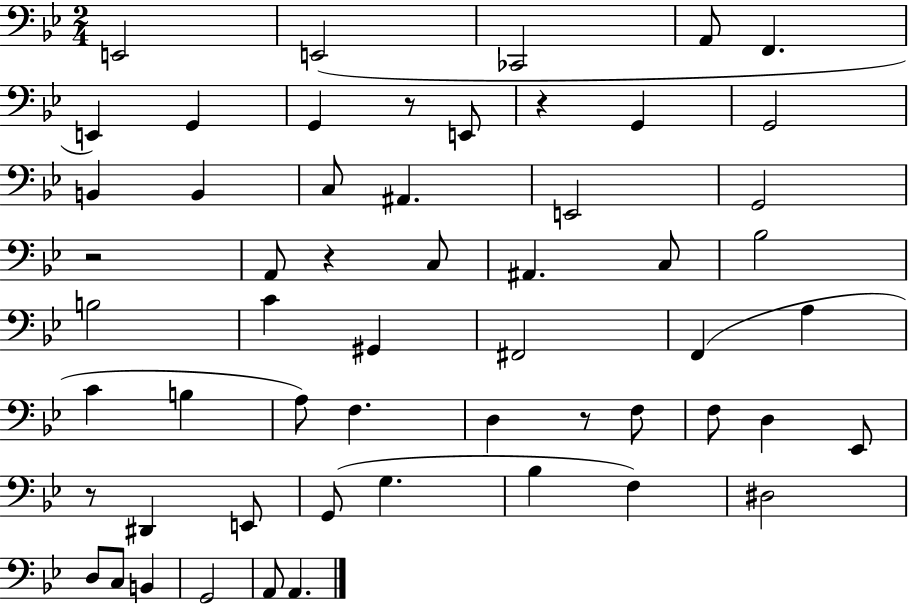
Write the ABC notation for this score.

X:1
T:
M:2/4
L:1/8
K:Bb clef=bass
=E,,4 | (=E,,4 | _C,,4 | A,, F,,3 |
=E,,2) G,,2 | G,,2 z =E,, | z2 G,,2 | G,,4 |
=B,,2 =B,,2 | C, ^A,,3 | =E,,4 | G,,4 |
z4 | A,, z2 C, | ^A,,3 C, | B,4 |
=B,4 | C2 ^G,,2 | ^F,,4 | (F,,2 A,2 |
C2 =B,2 | A,) F,3 | D,2 z F, | F, D,2 E,, |
z ^D,,2 =E,, | (G,, G,3 | B,2 F,2) | ^D,4 |
D, C, =B,,2 | G,,4 | A,, A,,3 |]